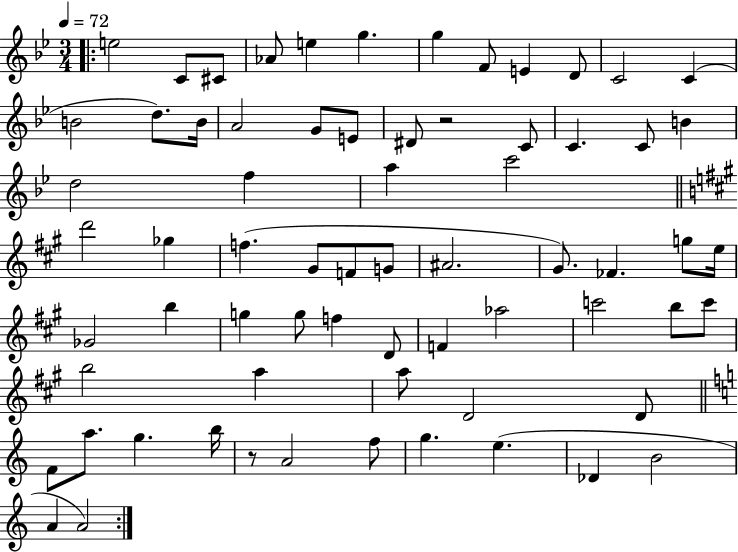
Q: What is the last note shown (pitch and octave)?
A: A4